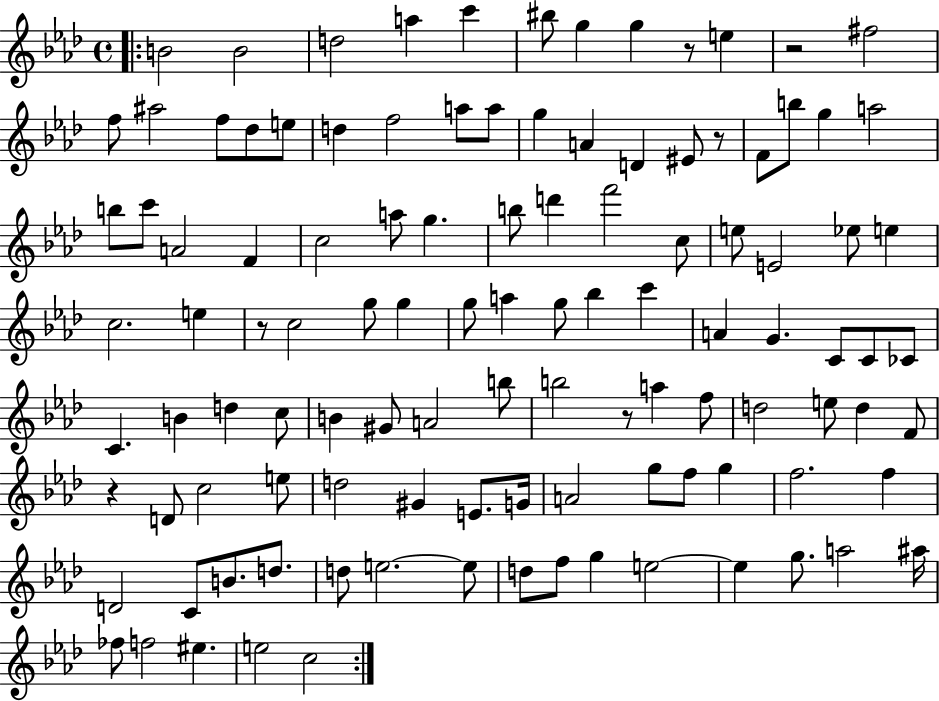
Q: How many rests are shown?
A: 6